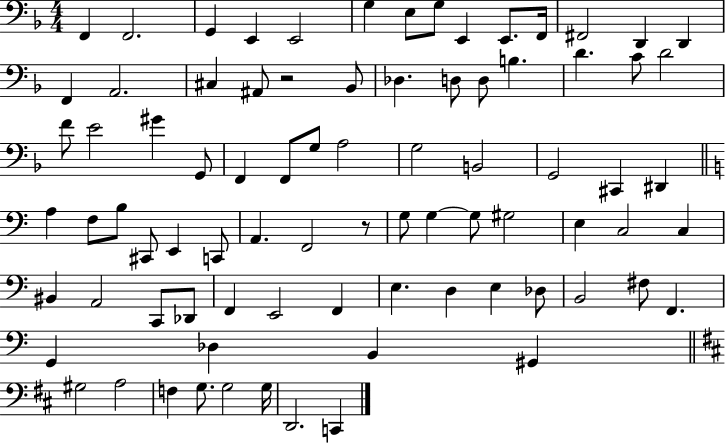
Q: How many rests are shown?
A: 2